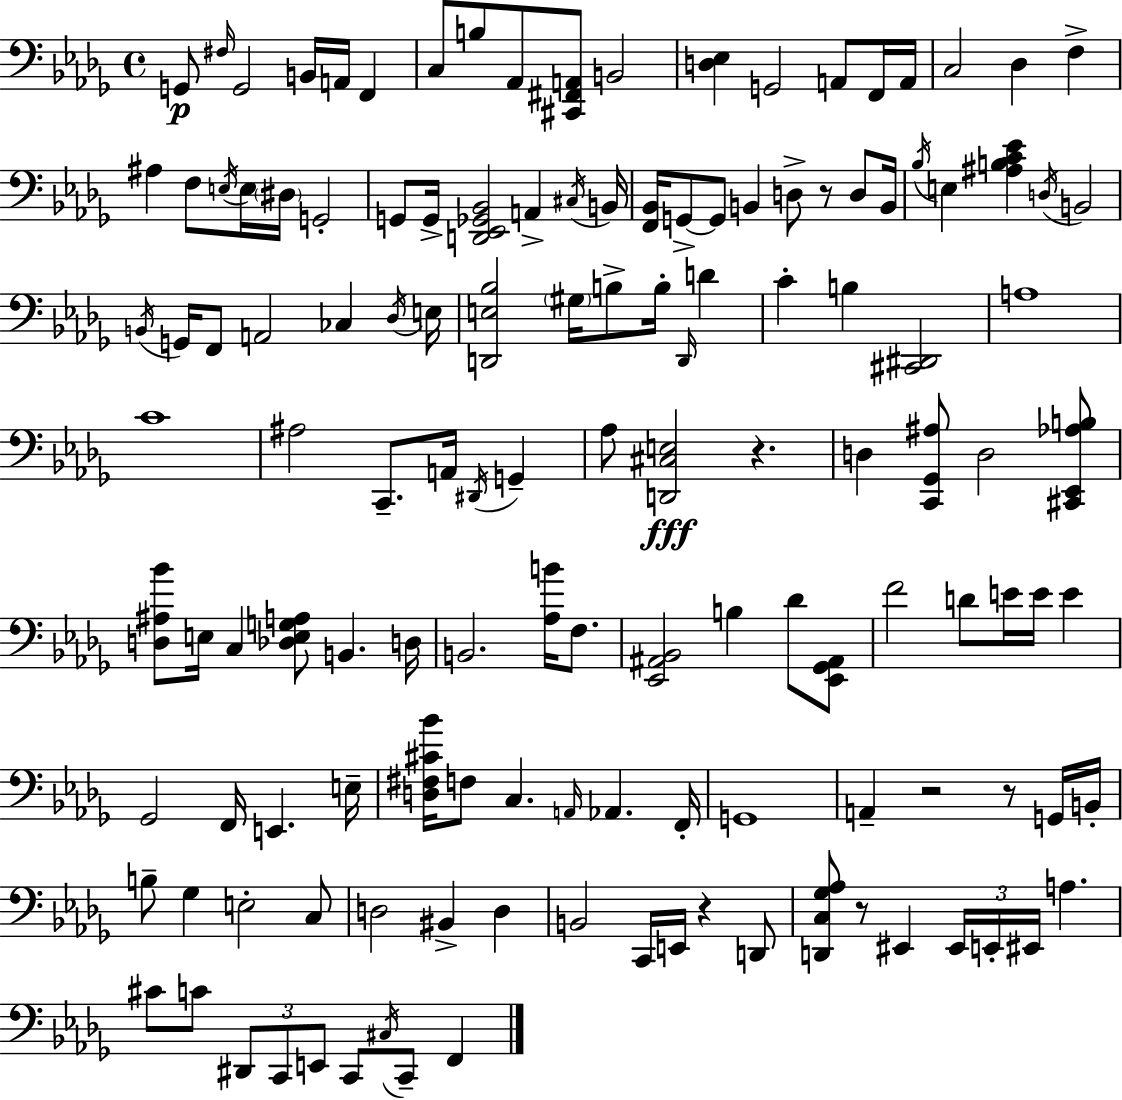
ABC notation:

X:1
T:
M:C
L:1/8
K:Bbm clef=bass
!p!=G,, {^F,/2} =G,,4 =B,,/2 =A,,/2 =F,,2 | C, =B, A,, [^C,,^F,,=A,,] =B,,4 | [=D,E,]2 =G,,4 =A,, F,,/2 =A,,/2 | C,4 D,2 !accent!F,2 |
^A,2 F, {/=E,/2} =E,/2 ^D,/2 .=G,,4 | =G,, !accent!=G,,/2 [=D,,E,,_G,,B,,]4 !accent!=A,,2 {/^C,/2} =B,,/2 | [F,,B,,]/2 !accent!=G,,- =G,, =B,,2 !accent!=D, z =D, =B,,/2 | {/B,/2} =E,2 [^A,=B,C_E]2 {/=D,/2} =B,,4 |
{/=B,,/2} =G,,/2 F,, =A,,4 _C,2 {/D,/2} =E,/2 | [=D,,=E,B,]4 ^G,/2 !accent!=B, .=B,/2 {=D,,/2} =D2 | .C2 =B,2 [^C,,^D,,]4 | =A,8 |
C8 | ^A,4 !tenuto!C,,3/2 =A,,/2 {/^D,,/2} !tenuto!=G,,2 | A, !fff![=D,,^C,=E,]4 z3 | =D,2 [C,,G,,^A,] =D,4 [^C,,E,,_A,=B,] |
[=D,^A,B] =E,/2 C,2 [_D,=E,=G,=A,] =B,,3 =D,/2 | =B,,6 [A,=B]/2 F,3/2 | [E,,^A,,B,,]4 =B,2 D [E,,G,,^A,,] | F4 =D =E/2 =E/2 =E2 |
G,,4 F,,/2 =E,,3 !tenuto!=E,/2 | [=D,^F,^CB]/2 =F, =C,3 {=A,,/2} _A,,3 .=F,,/2 | =G,,8 | !tenuto!=A,,2 z4 z =G,,/2 .=B,,/2 |
!tenuto!=B, G,2 .=E,4 C, | =D,4 !accent!^B,,2 =D,2 | =B,,4 C,,/2 =E,,/2 z2 =D,, | [=D,,C,G,A,] z ^E,,2 (3^E,,/2 .=E,,/2 ^E,,/2 =A,3 |
^C =C (3^D,, =C,, =E,, =C,, {/^C,/2} !tenuto!=C,, F,,2 |]